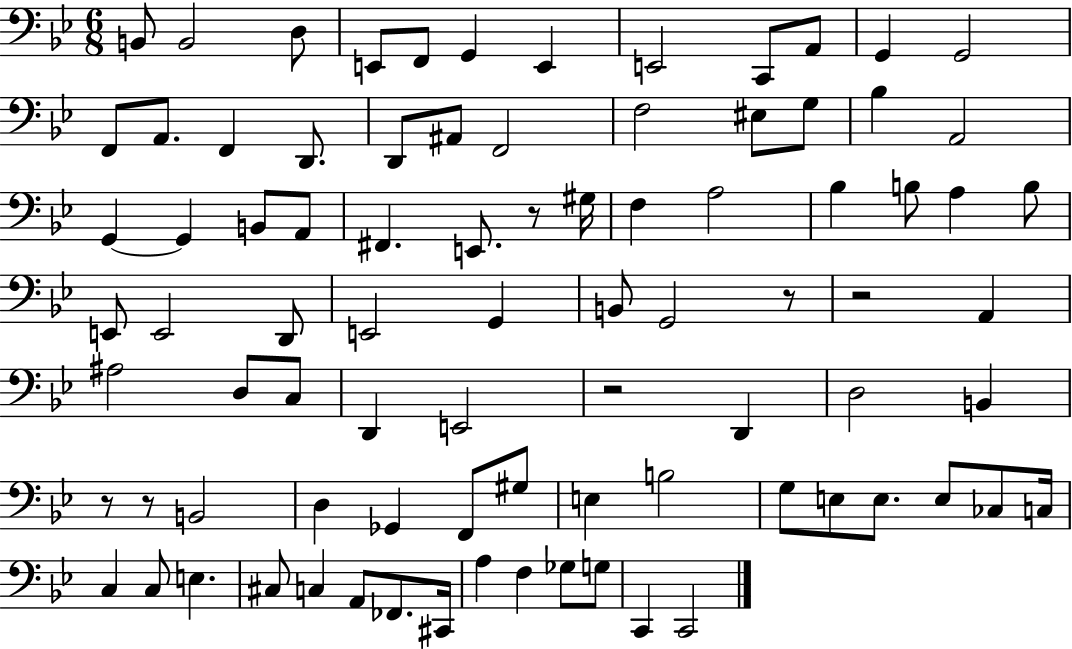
B2/e B2/h D3/e E2/e F2/e G2/q E2/q E2/h C2/e A2/e G2/q G2/h F2/e A2/e. F2/q D2/e. D2/e A#2/e F2/h F3/h E#3/e G3/e Bb3/q A2/h G2/q G2/q B2/e A2/e F#2/q. E2/e. R/e G#3/s F3/q A3/h Bb3/q B3/e A3/q B3/e E2/e E2/h D2/e E2/h G2/q B2/e G2/h R/e R/h A2/q A#3/h D3/e C3/e D2/q E2/h R/h D2/q D3/h B2/q R/e R/e B2/h D3/q Gb2/q F2/e G#3/e E3/q B3/h G3/e E3/e E3/e. E3/e Cb3/e C3/s C3/q C3/e E3/q. C#3/e C3/q A2/e Fb2/e. C#2/s A3/q F3/q Gb3/e G3/e C2/q C2/h